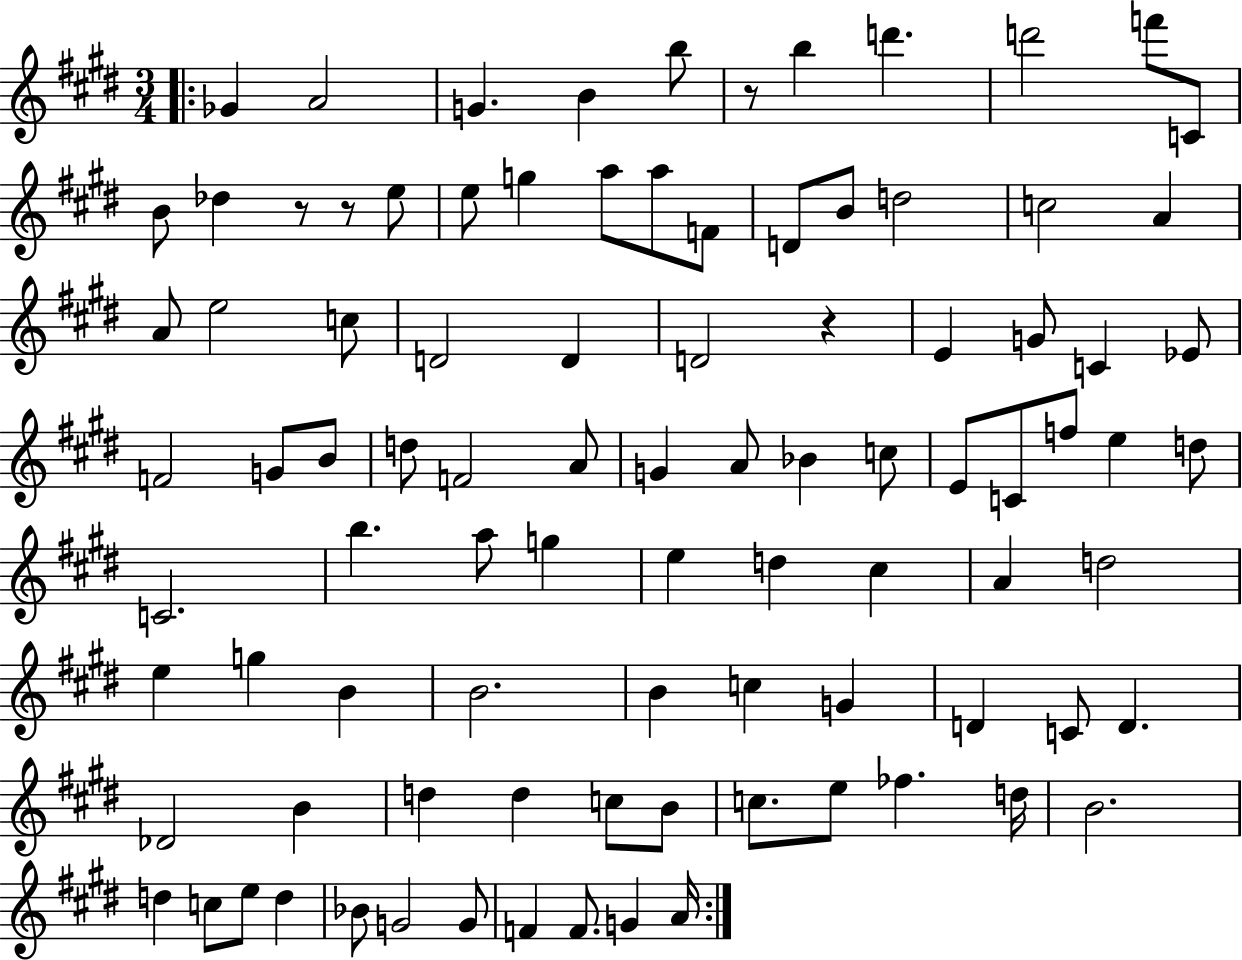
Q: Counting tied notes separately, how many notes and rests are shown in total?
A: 93